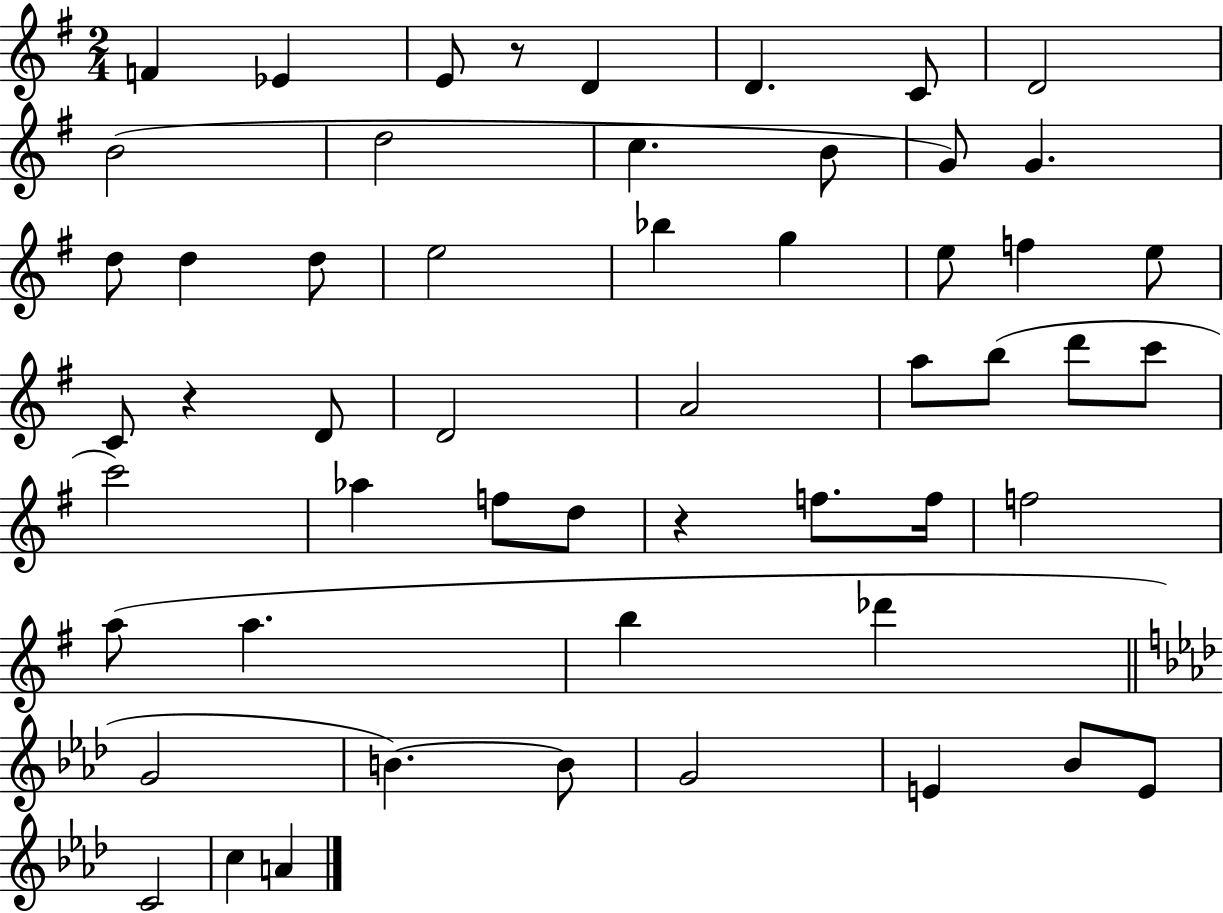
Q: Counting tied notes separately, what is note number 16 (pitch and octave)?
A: D5